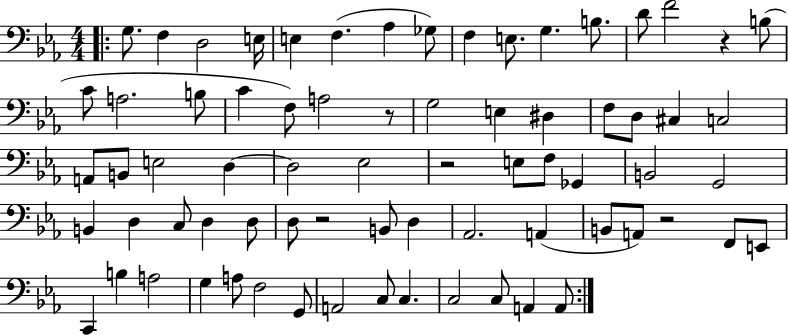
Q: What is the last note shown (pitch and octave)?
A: A2